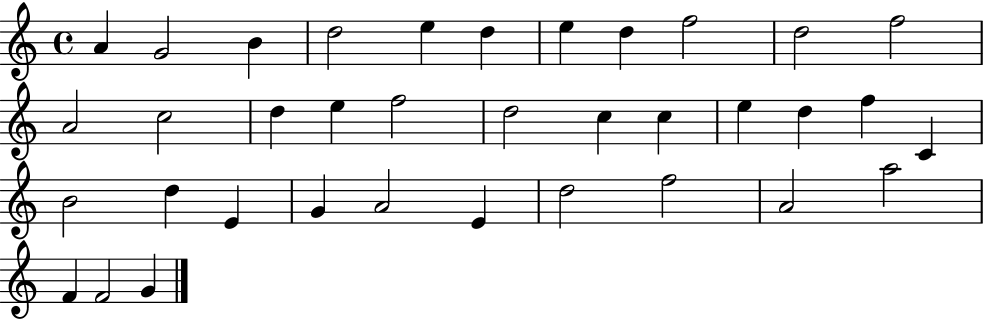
X:1
T:
M:C
L:1/8
K:C
A2 G4 B2 | d4 e2 d2 | e2 d2 f4 | d4 f4 |
A4 c4 | d2 e2 f4 | d4 c2 c2 | e2 d2 f2 C2 |
B4 d2 E2 | G2 A4 E2 | d4 f4 | A4 a4 |
F2 F4 G2 |]